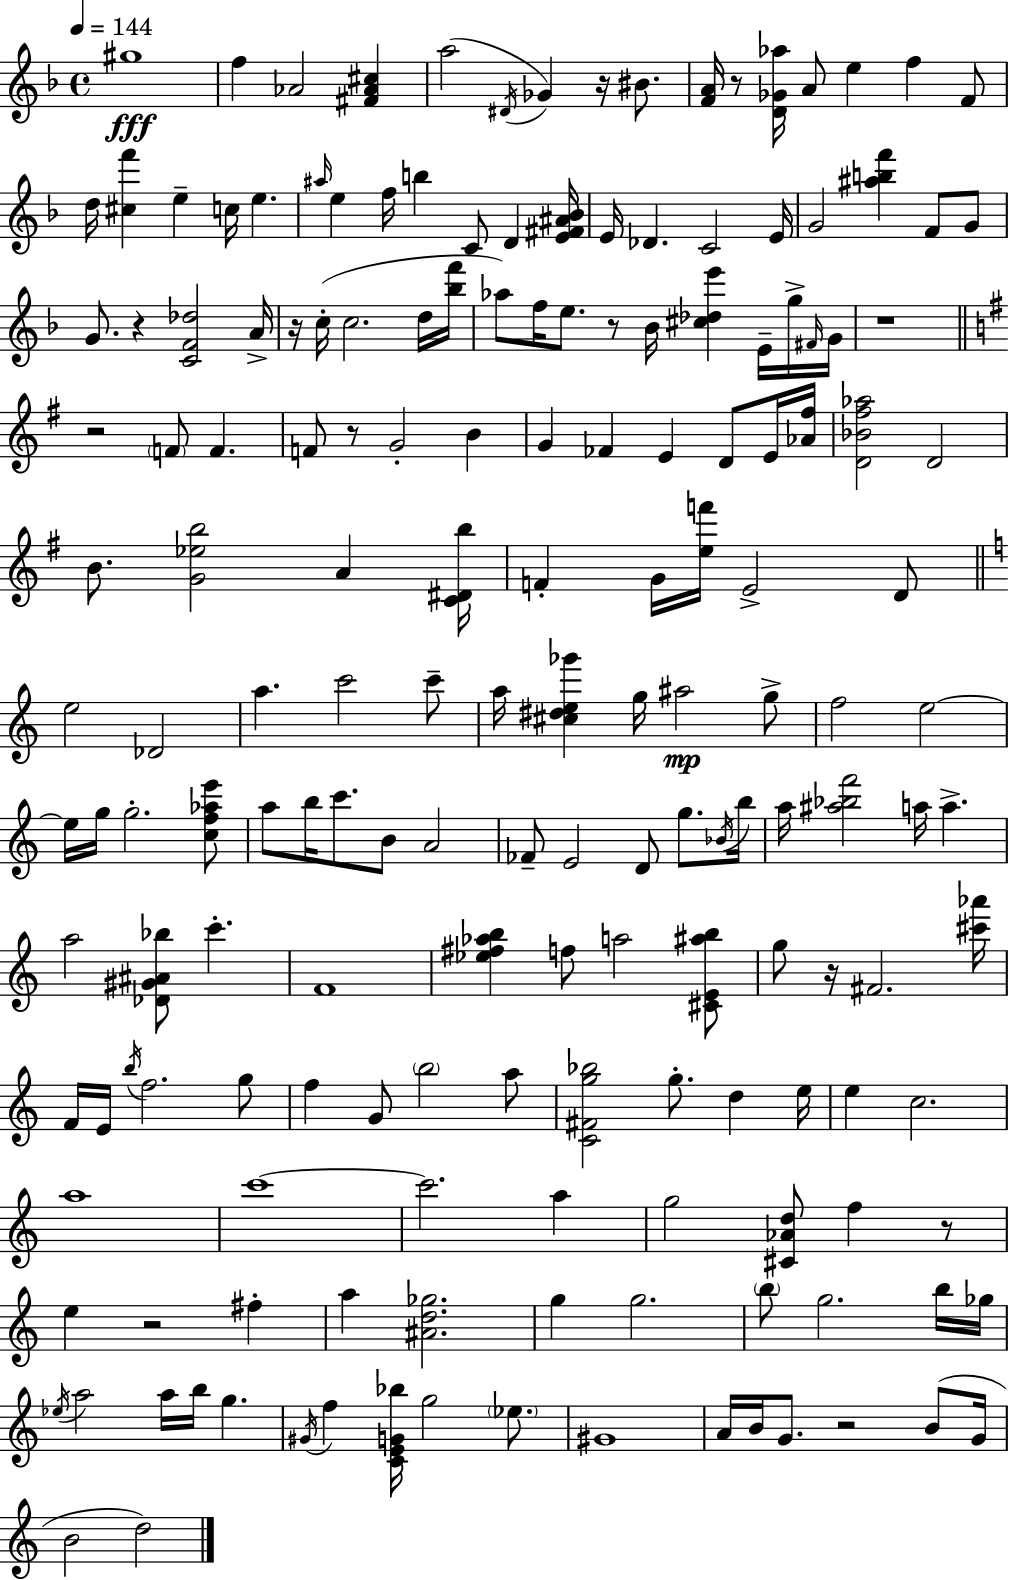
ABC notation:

X:1
T:
M:C
L:1/8
Q:1/4=144
K:Dm
!fff!^g8 | f2 _A4 [^F_A^c]2 | (a4 {/^D/2} _G2) z/2 ^B3/2 | [FA]/2 z [D_G_a]/2 =A e2 f2 F |
d/2 [^cf']2 !tenuto!e2 =c/2 e3 | {^a/2} e2 f/2 =b2 C D2 [E^F^A_B]/2 | E/2 _D3 C4 E/2 | G4 [^a=bf']2 F G |
G3/2 z2 [CF_d]4 !accent!A/2 | z/2 (.c/2 c6 d/2 [bf']/2 | _a) f/2 e3/2 z B/2 [^c_de']2 !tenuto!E/2 !accent!g/2 {^F/2} G/2 | z8 ||
K:Em
z4 =F =F3 | =F z .G4 B2 | G2 _F2 E2 D E/2 [_A^f]/2 | [D_Bf_a]4 D4 |
B3/2 [G_eb]4 A2 [C^Db]/2 | .=F2 G/2 [e=f']/2 !accent!E4 D ||
K:Am
e4 _D4 | a3 c'4 !tenuto!c' | a/2 [^c^de_g']2 =g/2 !mp!^a4 !accent!=g | f4 e4- |
e/2 g/2 .g6 [cf_ae'] | a b/2 c'3/2 B A4 | !tenuto!_F E4 D g3/2 {/_B/2} =b/2 | a/2 [^a_bf']4 =a/2 !accent!=a3 |
a4 [_D^G^A_b] .c'3 | F8 | [_e^f_ab]2 =f =a4 [^C=E^ab] | g z/2 ^F6 [^c'_a']/2 |
F/2 E/2 {/b/2} f6 g | f2 G b4 a | [C^Fg_b]4 .g3/2 d2 e/2 | e2 c6 |
a8 | c'8- | c'6 a2 | g4 [^C_Ad] f2 z |
e2 z4 .^f2 | a2 [^Ad_g]6 | g2 g6 | b g6 b/2 _g/2 |
{/_e/2} a4 a/2 b/2 g3 | {/^G/2} f2 [CE=G_b]/2 =g4 _e3/2 | ^G8 | A/2 B/2 G3/2 z4 (B G/2 |
B4 d4) |]